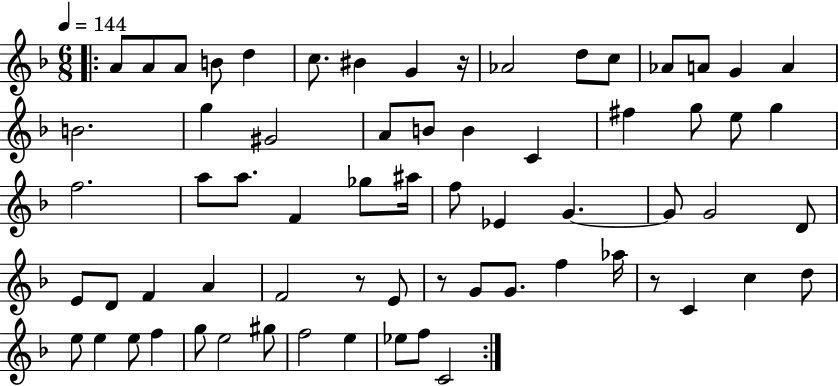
{
  \clef treble
  \numericTimeSignature
  \time 6/8
  \key f \major
  \tempo 4 = 144
  \repeat volta 2 { \bar ".|:" a'8 a'8 a'8 b'8 d''4 | c''8. bis'4 g'4 r16 | aes'2 d''8 c''8 | aes'8 a'8 g'4 a'4 | \break b'2. | g''4 gis'2 | a'8 b'8 b'4 c'4 | fis''4 g''8 e''8 g''4 | \break f''2. | a''8 a''8. f'4 ges''8 ais''16 | f''8 ees'4 g'4.~ | g'8 g'2 d'8 | \break e'8 d'8 f'4 a'4 | f'2 r8 e'8 | r8 g'8 g'8. f''4 aes''16 | r8 c'4 c''4 d''8 | \break e''8 e''4 e''8 f''4 | g''8 e''2 gis''8 | f''2 e''4 | ees''8 f''8 c'2 | \break }
}